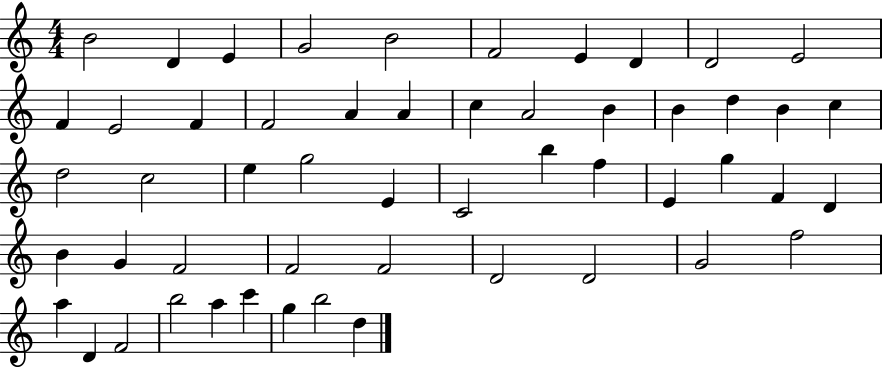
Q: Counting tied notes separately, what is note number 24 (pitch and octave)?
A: D5